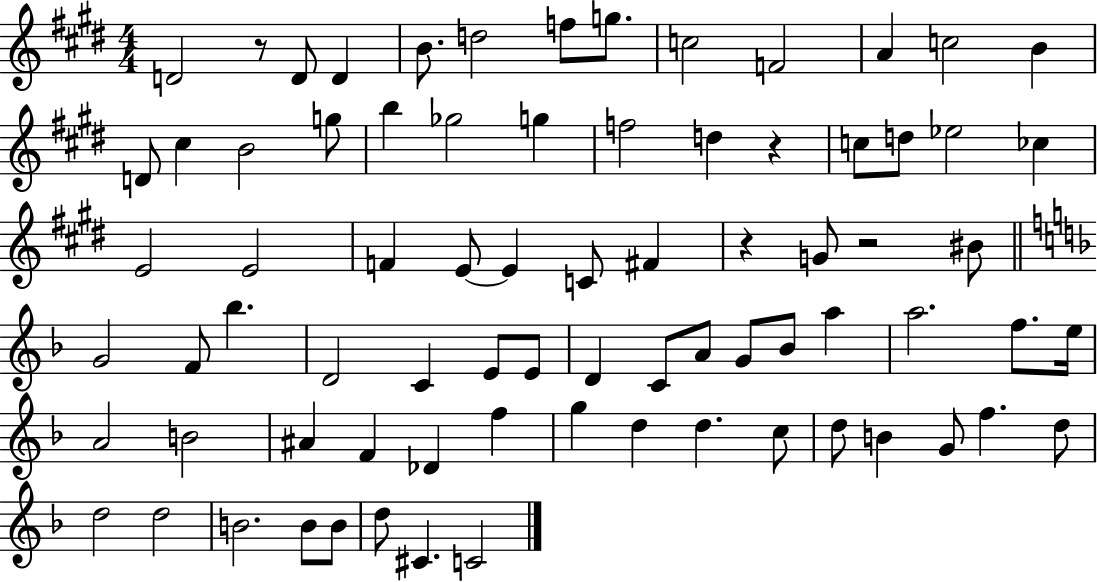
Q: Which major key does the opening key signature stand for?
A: E major